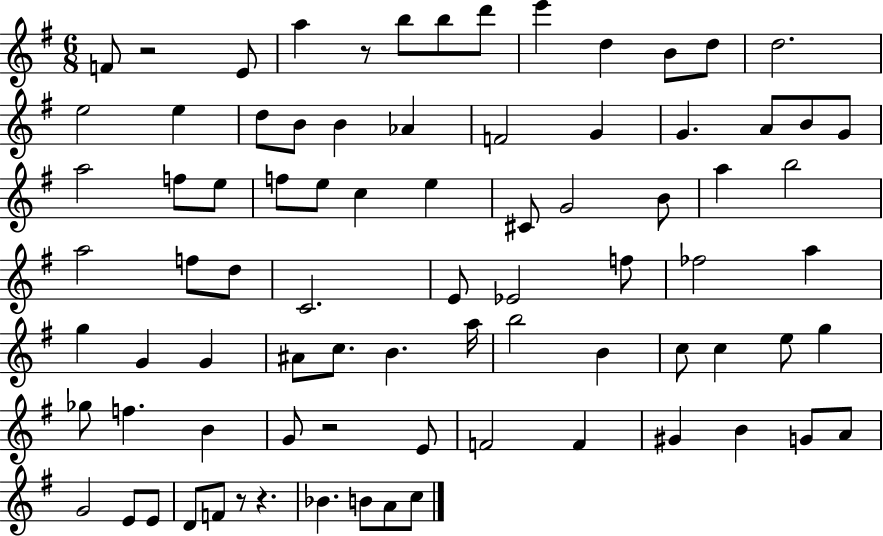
{
  \clef treble
  \numericTimeSignature
  \time 6/8
  \key g \major
  f'8 r2 e'8 | a''4 r8 b''8 b''8 d'''8 | e'''4 d''4 b'8 d''8 | d''2. | \break e''2 e''4 | d''8 b'8 b'4 aes'4 | f'2 g'4 | g'4. a'8 b'8 g'8 | \break a''2 f''8 e''8 | f''8 e''8 c''4 e''4 | cis'8 g'2 b'8 | a''4 b''2 | \break a''2 f''8 d''8 | c'2. | e'8 ees'2 f''8 | fes''2 a''4 | \break g''4 g'4 g'4 | ais'8 c''8. b'4. a''16 | b''2 b'4 | c''8 c''4 e''8 g''4 | \break ges''8 f''4. b'4 | g'8 r2 e'8 | f'2 f'4 | gis'4 b'4 g'8 a'8 | \break g'2 e'8 e'8 | d'8 f'8 r8 r4. | bes'4. b'8 a'8 c''8 | \bar "|."
}